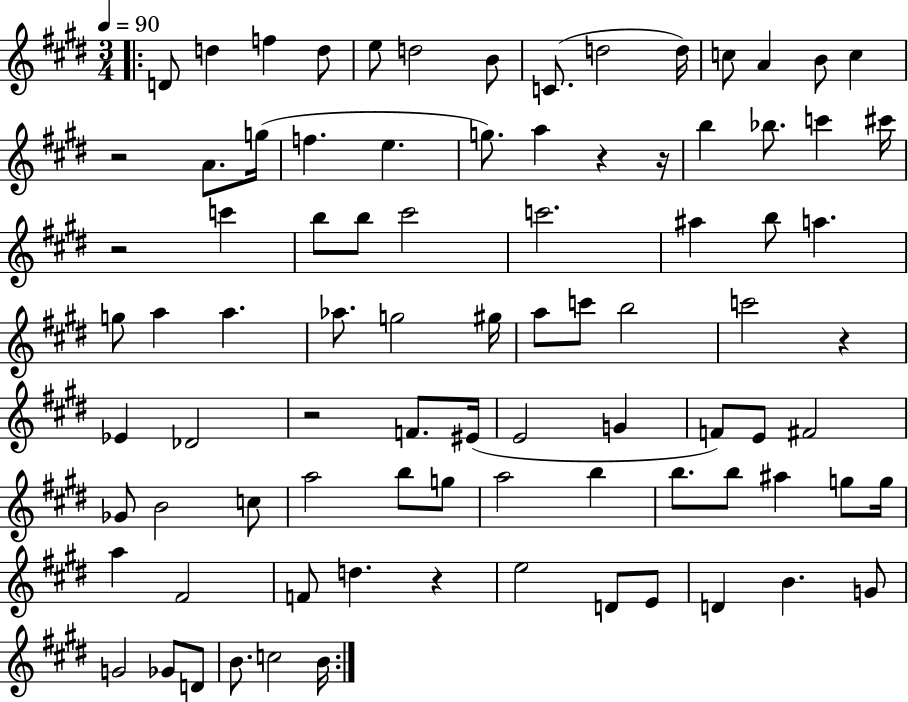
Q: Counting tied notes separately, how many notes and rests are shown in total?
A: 87